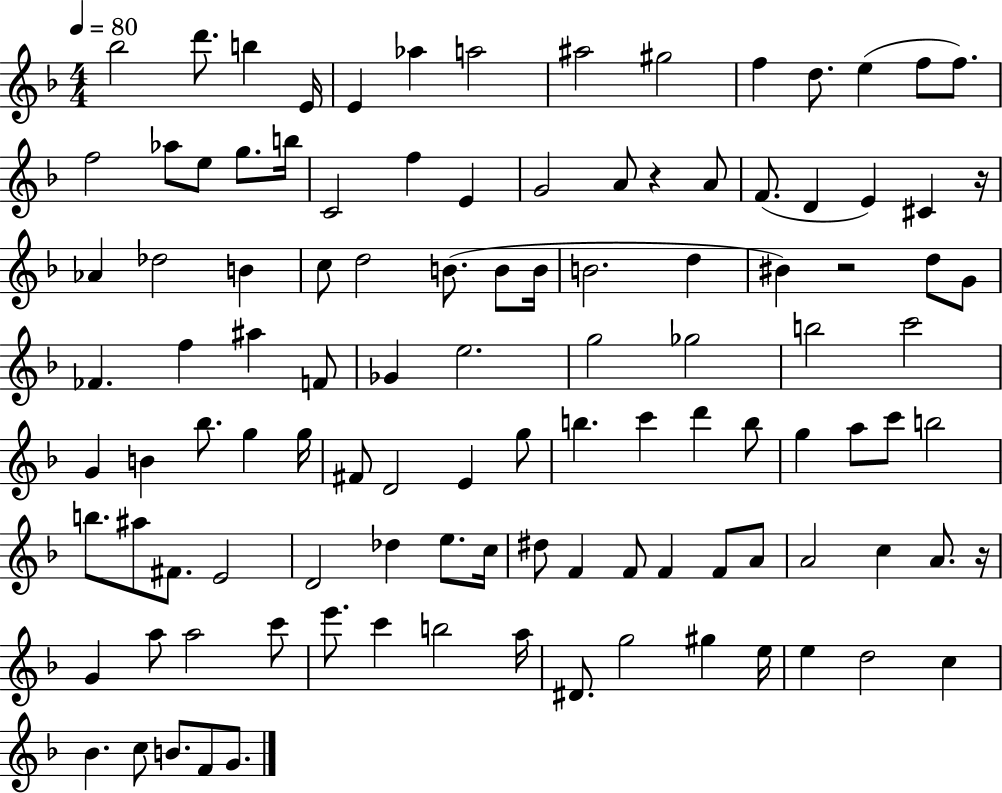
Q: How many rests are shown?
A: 4